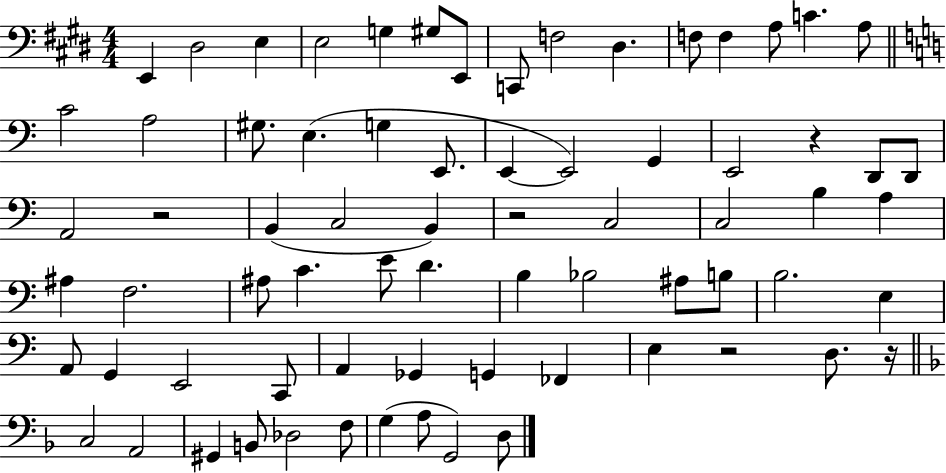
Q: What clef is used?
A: bass